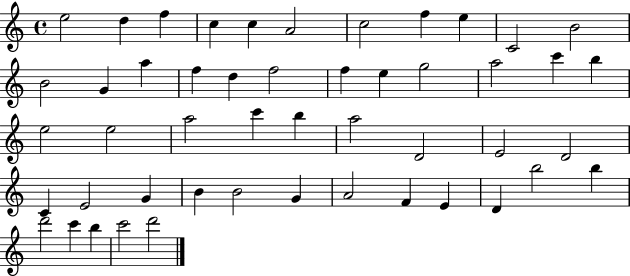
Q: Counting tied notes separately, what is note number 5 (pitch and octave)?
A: C5